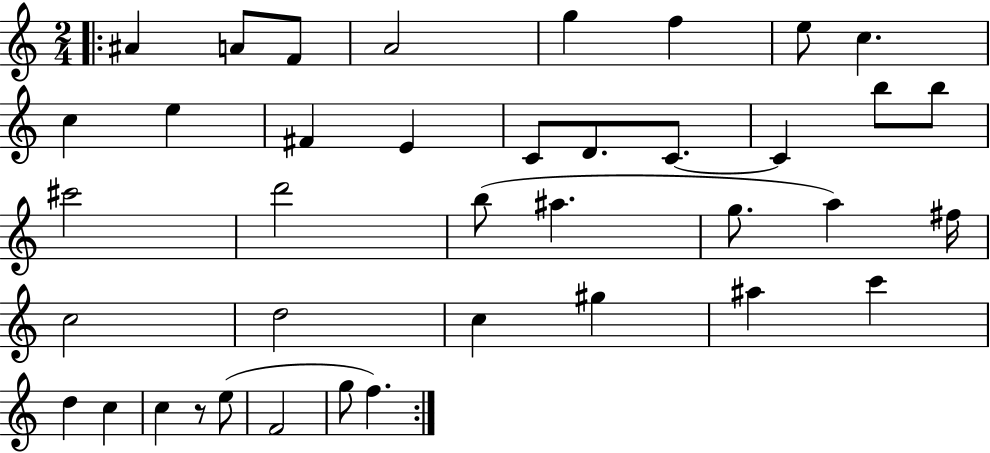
{
  \clef treble
  \numericTimeSignature
  \time 2/4
  \key c \major
  \repeat volta 2 { \bar ".|:" ais'4 a'8 f'8 | a'2 | g''4 f''4 | e''8 c''4. | \break c''4 e''4 | fis'4 e'4 | c'8 d'8. c'8.~ | c'4 b''8 b''8 | \break cis'''2 | d'''2 | b''8( ais''4. | g''8. a''4) fis''16 | \break c''2 | d''2 | c''4 gis''4 | ais''4 c'''4 | \break d''4 c''4 | c''4 r8 e''8( | f'2 | g''8 f''4.) | \break }
}